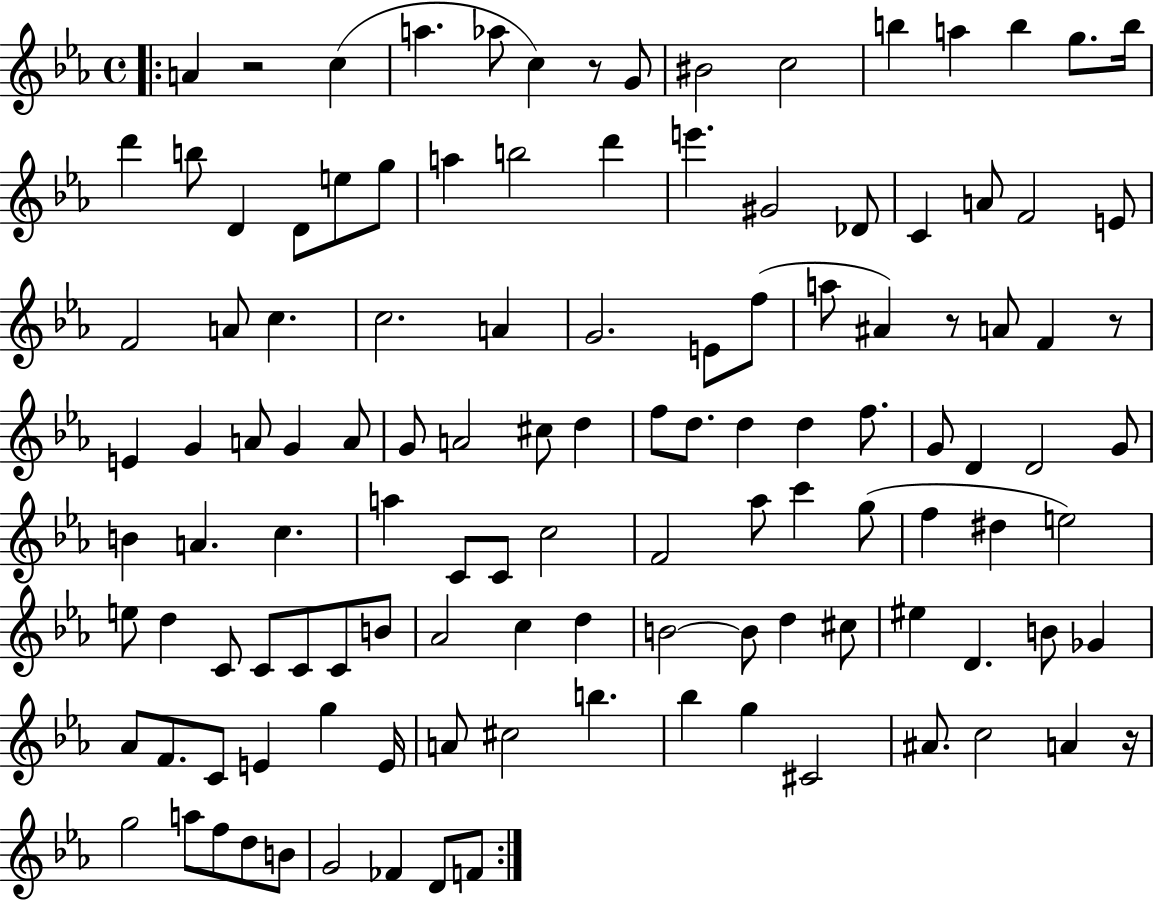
X:1
T:
M:C
L:1/8
K:Eb
|: =A2 z4 (c2 | =a3 _a c2) z G | ^B4 c4 | =b2 =a2 =b2 g3/2 =b/2 |
d'2 =b D2 D =e g | =a2 =b4 d'2 | =e'3 ^G4 _D | C2 =A F4 =E |
F4 =A c3 | c6 =A2 | G6 =E (f | =a ^A2) z =A F2 z |
=E2 G2 =A G2 =A | G =A4 ^c d2 | f d3/2 d2 d2 f3/2 | G D2 D4 G |
=B2 =A3 c3 | =a2 C C c4 | F4 a c'2 (g | f2 ^d2 =e4) |
=e d2 C C C C =B | A4 c2 d2 | =B4- =B d2 ^c | ^e2 D3 =B _G2 |
A F3/2 C =E2 g2 =E/2 | =A ^c4 =b3 | b2 g2 ^C4 | ^A3/2 c4 =A2 z/2 |
g4 =a f d =B | G4 _F2 D =F :|